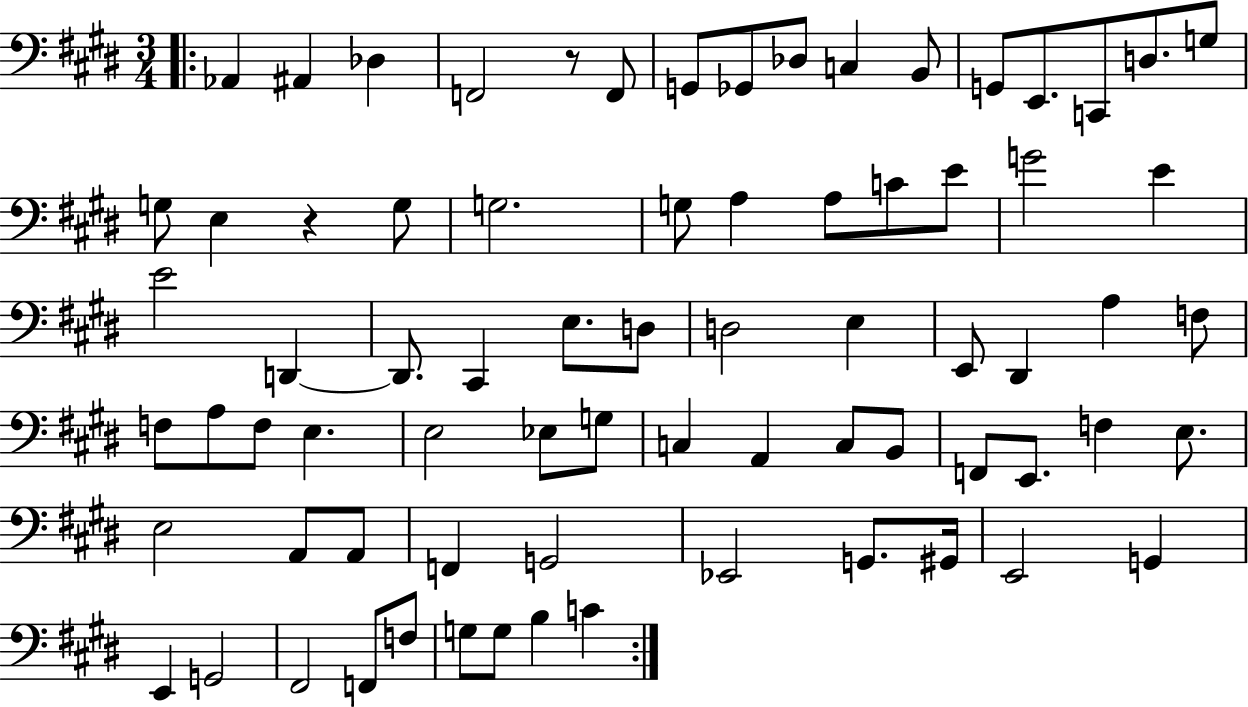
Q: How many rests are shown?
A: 2